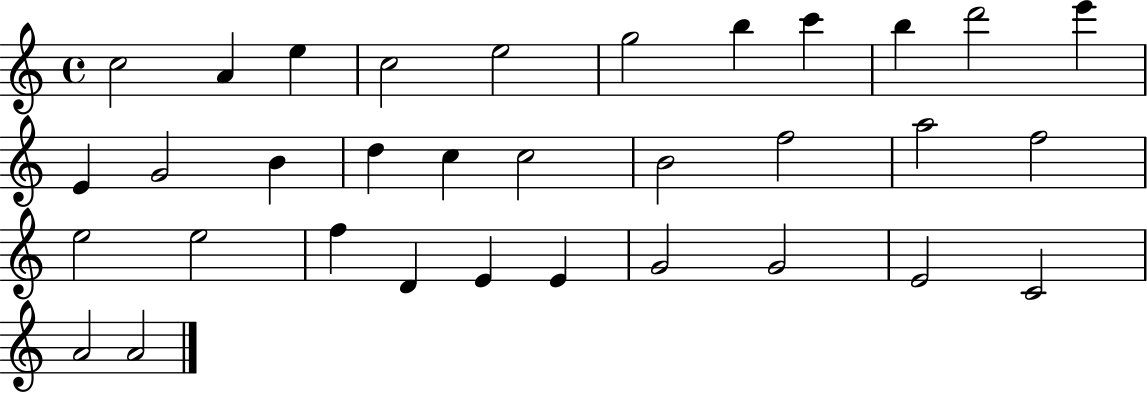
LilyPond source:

{
  \clef treble
  \time 4/4
  \defaultTimeSignature
  \key c \major
  c''2 a'4 e''4 | c''2 e''2 | g''2 b''4 c'''4 | b''4 d'''2 e'''4 | \break e'4 g'2 b'4 | d''4 c''4 c''2 | b'2 f''2 | a''2 f''2 | \break e''2 e''2 | f''4 d'4 e'4 e'4 | g'2 g'2 | e'2 c'2 | \break a'2 a'2 | \bar "|."
}